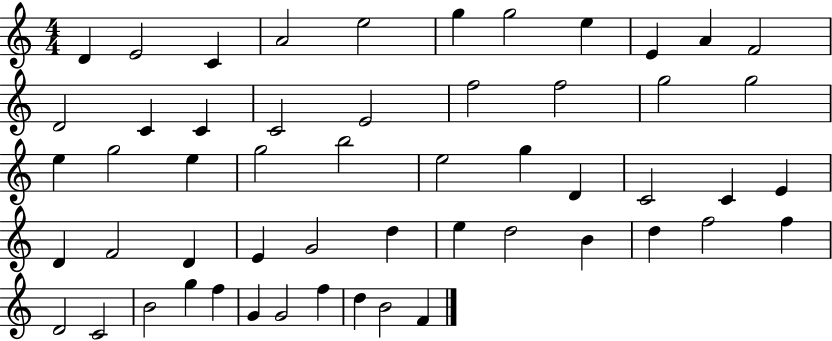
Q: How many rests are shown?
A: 0